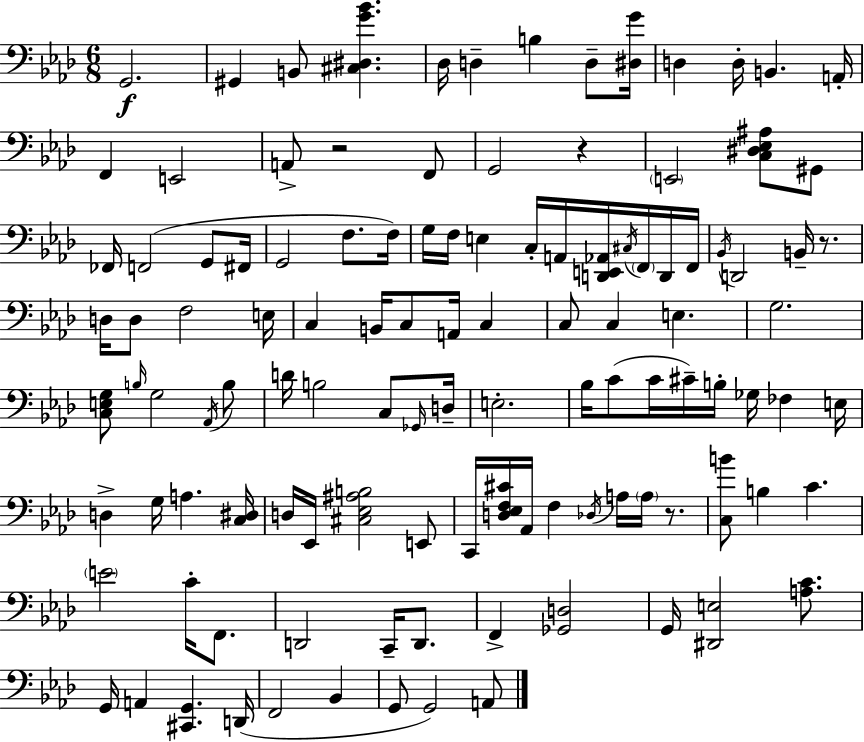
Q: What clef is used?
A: bass